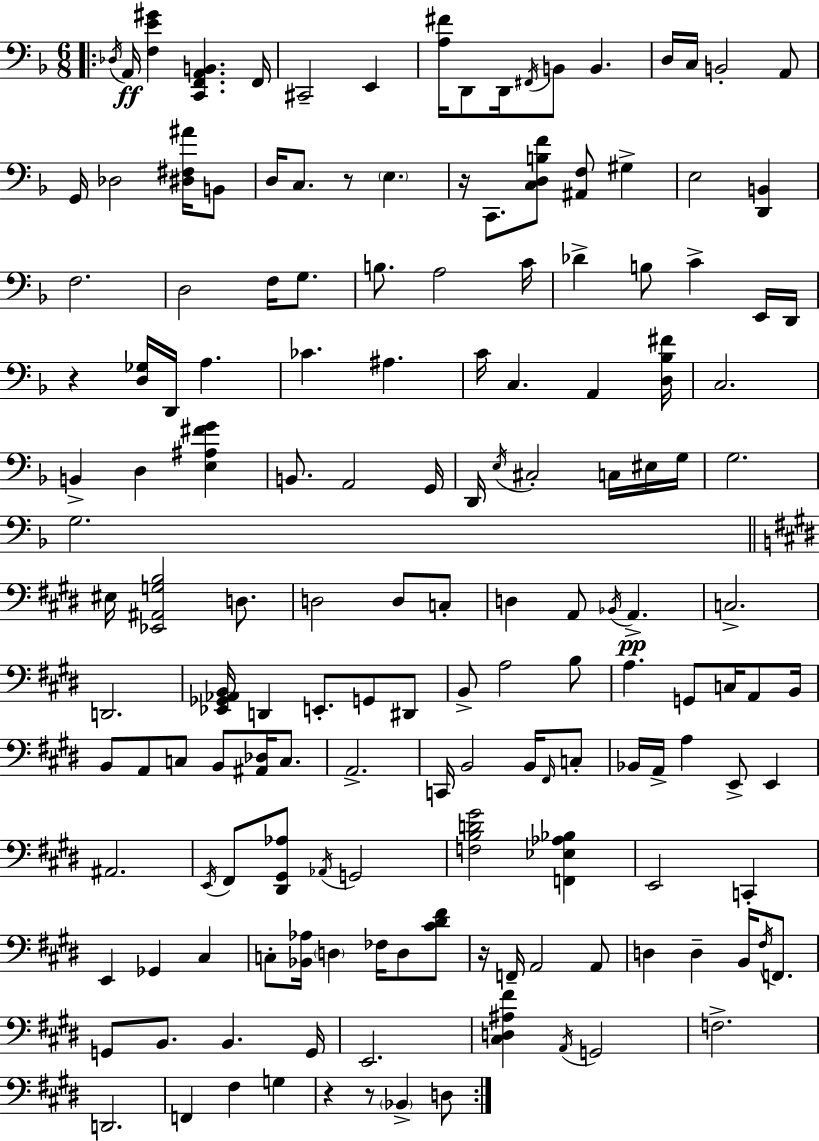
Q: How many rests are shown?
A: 6